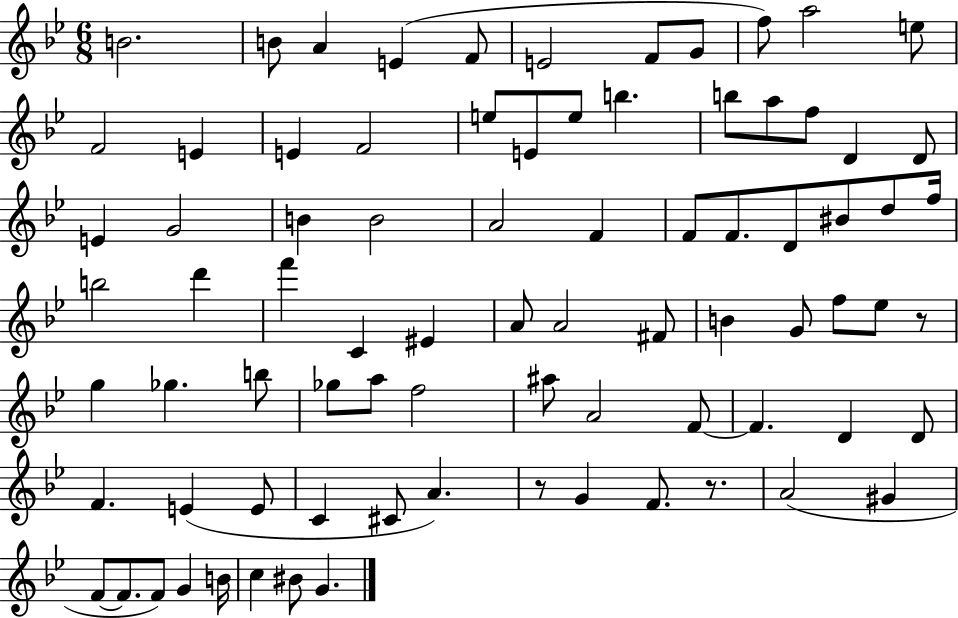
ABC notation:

X:1
T:
M:6/8
L:1/8
K:Bb
=B6 | =B A2 (=E2 F | =E4 F G | f) a4 =e |
F4 =E2 | =E2 F4 | =e =E =e =b3 | =b a f D2 D |
=E2 G4 | =B2 =B4 | A4 F2 | F F3/2 D ^B d f/2 |
=b4 d'2 | f'2 C2 ^E2 | A A4 ^F | =B2 G f e z |
g2 _g3 =b | _g a f4 | ^a =A4 F- | F3 D2 D |
F3 (=E2 =E | C2 ^C A3) | z G2 F3/2 z3/2 | (A4 ^G2 |
F- F3/2 F) G2 =B/2 | c2 ^B G3 |]